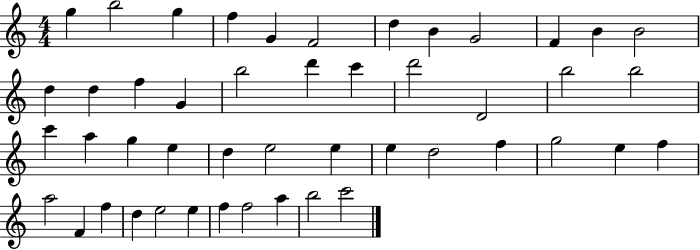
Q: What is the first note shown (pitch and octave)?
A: G5